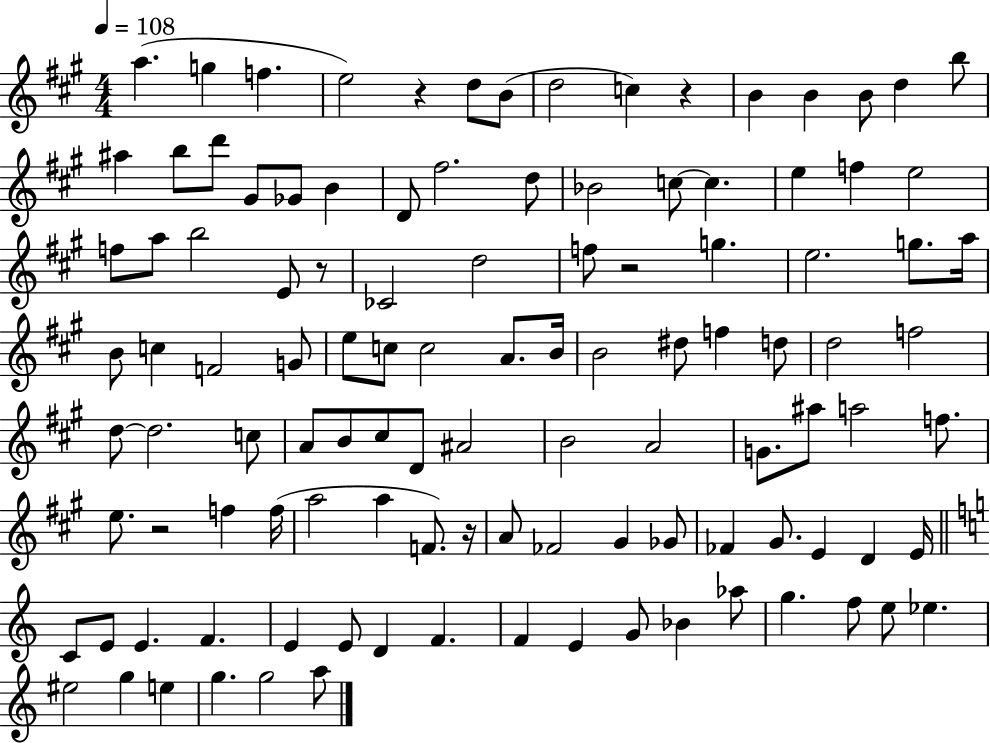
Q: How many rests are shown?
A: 6